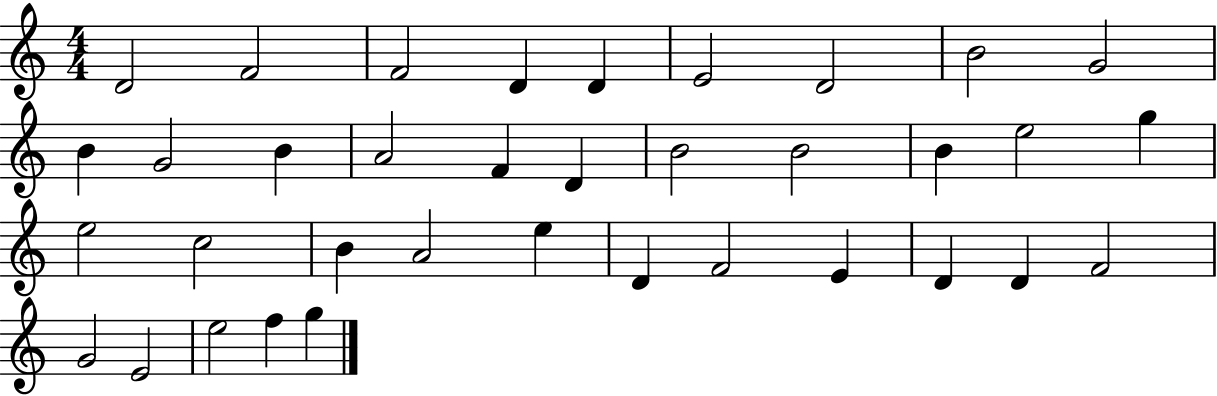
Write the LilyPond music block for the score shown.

{
  \clef treble
  \numericTimeSignature
  \time 4/4
  \key c \major
  d'2 f'2 | f'2 d'4 d'4 | e'2 d'2 | b'2 g'2 | \break b'4 g'2 b'4 | a'2 f'4 d'4 | b'2 b'2 | b'4 e''2 g''4 | \break e''2 c''2 | b'4 a'2 e''4 | d'4 f'2 e'4 | d'4 d'4 f'2 | \break g'2 e'2 | e''2 f''4 g''4 | \bar "|."
}